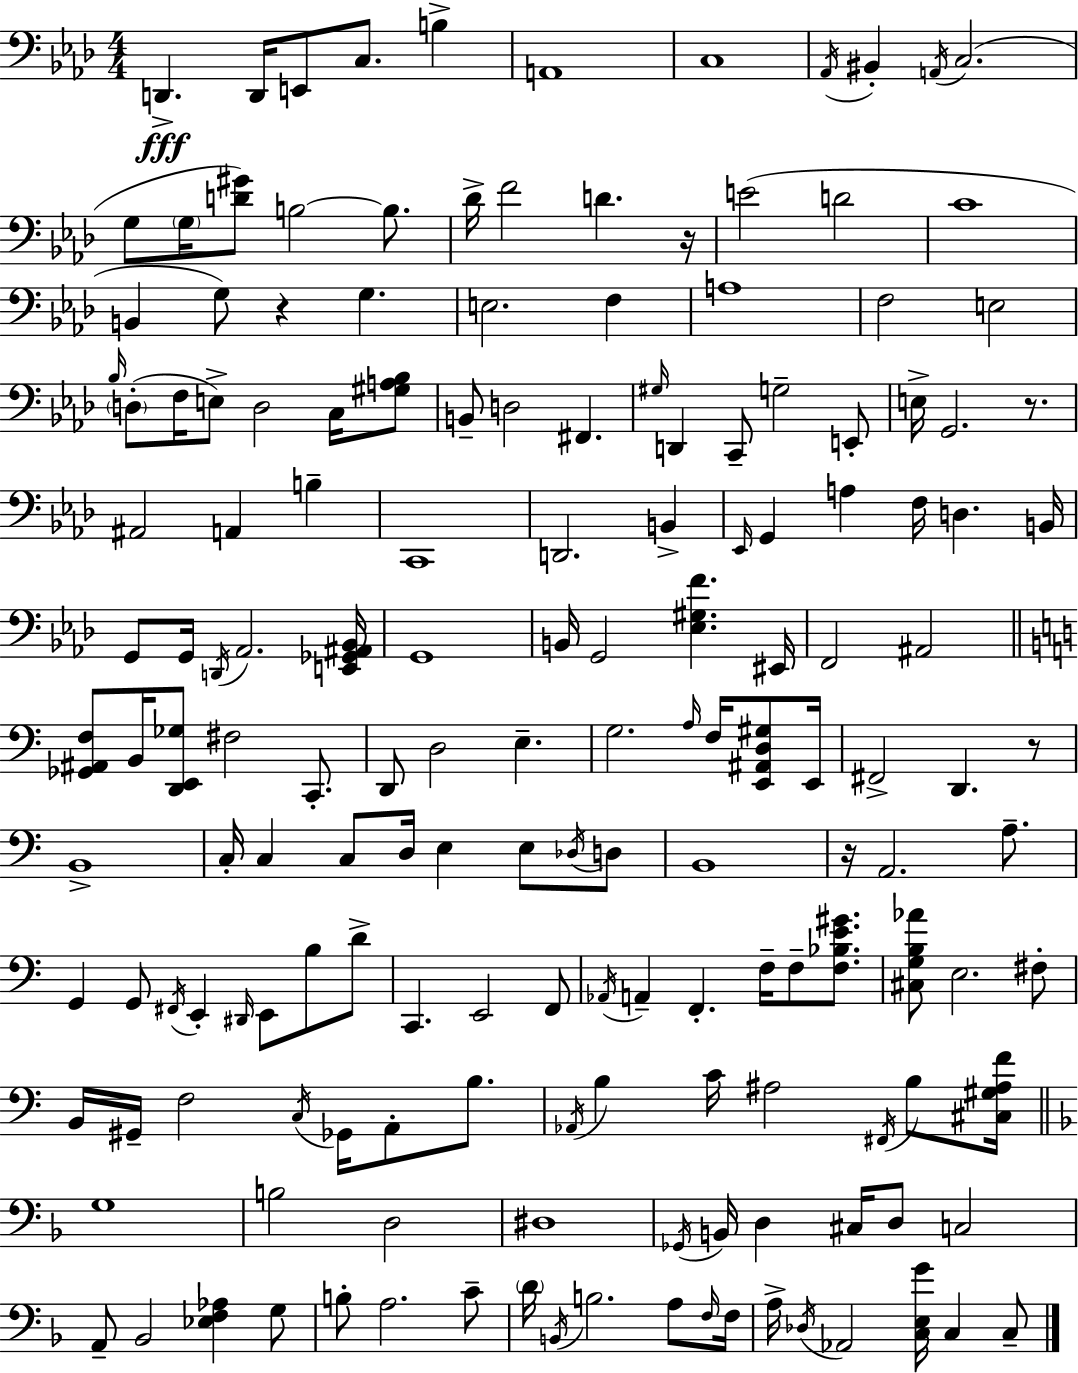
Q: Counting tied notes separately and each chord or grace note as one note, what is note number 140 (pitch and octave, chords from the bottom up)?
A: C#3